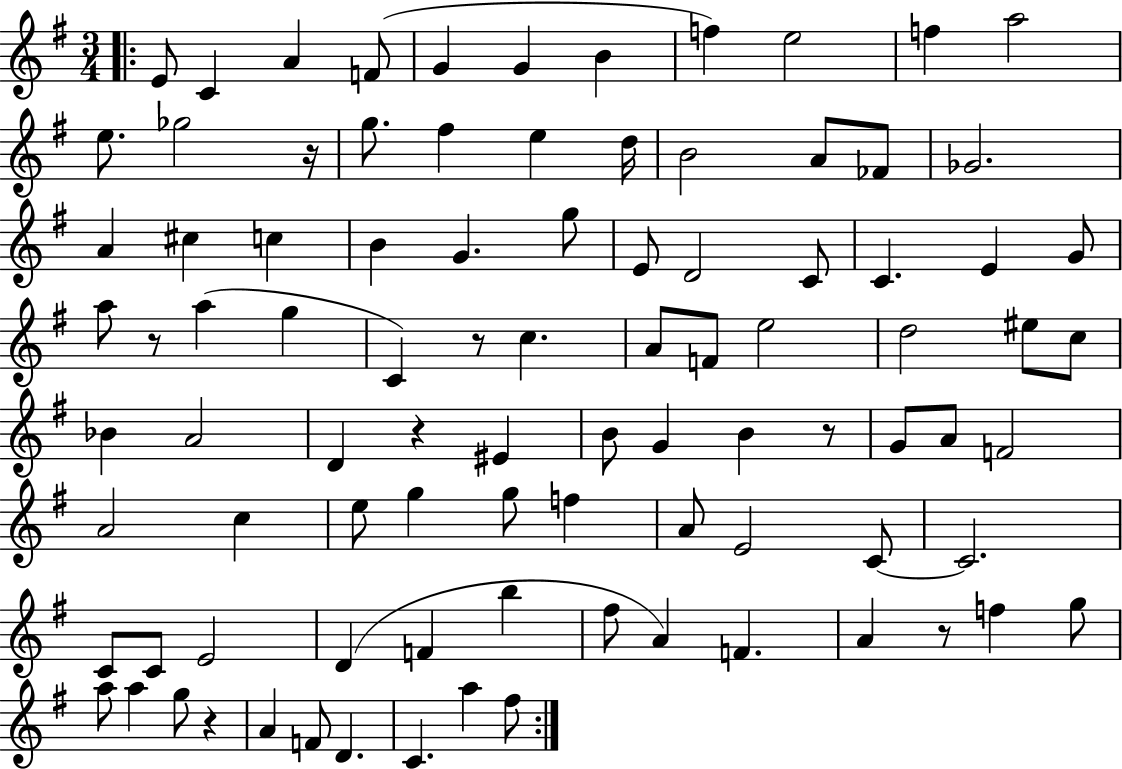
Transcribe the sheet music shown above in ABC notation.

X:1
T:
M:3/4
L:1/8
K:G
|: E C2 A2 (=F | G2 G2 B2 | =f2) e4 | =f2 a4 |
e3/2 _g4 z/2 | g3/2 f2 e2 d/2 | B4 A _F | _G6 |
A2 ^c2 =c2 | B2 G3 g | E D4 C | C3 E2 G |
a z (a2 g2 | C2) z c3 | A =F e4 | d4 ^e c |
_B2 A4 | D2 z2 ^E2 | B G2 B2 z | G A =F4 |
A4 c2 | e g2 g =f2 | A E4 C- | C6 |
C C E4 | (D2 =F2 b2 | f A2) =F3 | A2 z =f2 g |
a a2 g z2 | A2 =F D3 | C3 a2 f :|